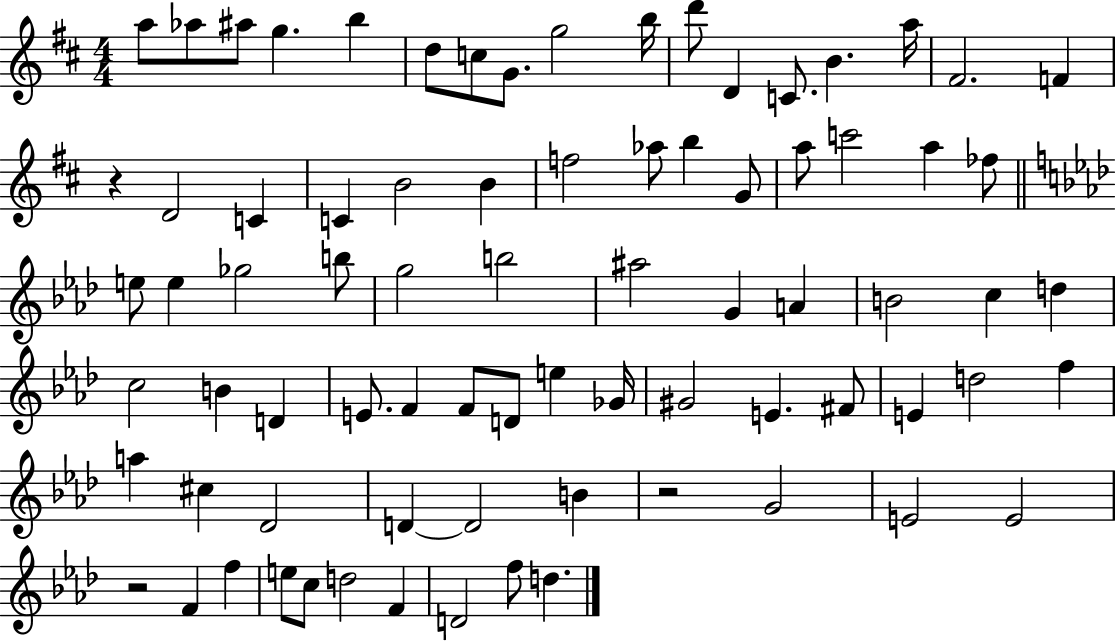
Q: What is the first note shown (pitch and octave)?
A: A5